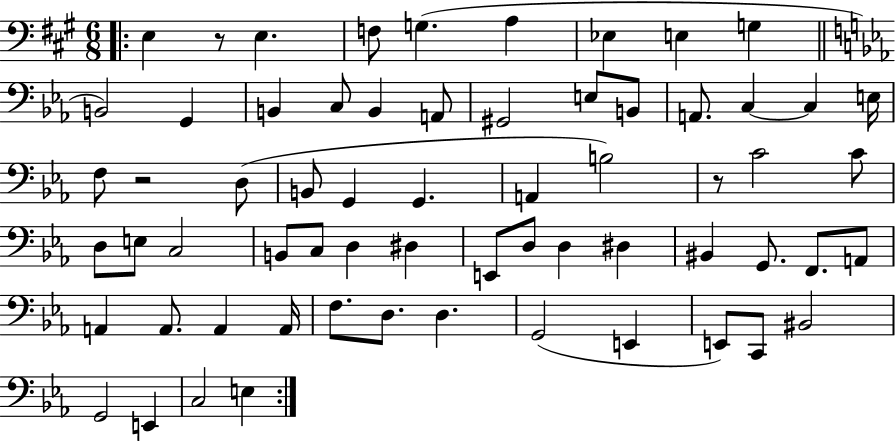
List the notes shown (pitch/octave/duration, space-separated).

E3/q R/e E3/q. F3/e G3/q. A3/q Eb3/q E3/q G3/q B2/h G2/q B2/q C3/e B2/q A2/e G#2/h E3/e B2/e A2/e. C3/q C3/q E3/s F3/e R/h D3/e B2/e G2/q G2/q. A2/q B3/h R/e C4/h C4/e D3/e E3/e C3/h B2/e C3/e D3/q D#3/q E2/e D3/e D3/q D#3/q B#2/q G2/e. F2/e. A2/e A2/q A2/e. A2/q A2/s F3/e. D3/e. D3/q. G2/h E2/q E2/e C2/e B#2/h G2/h E2/q C3/h E3/q